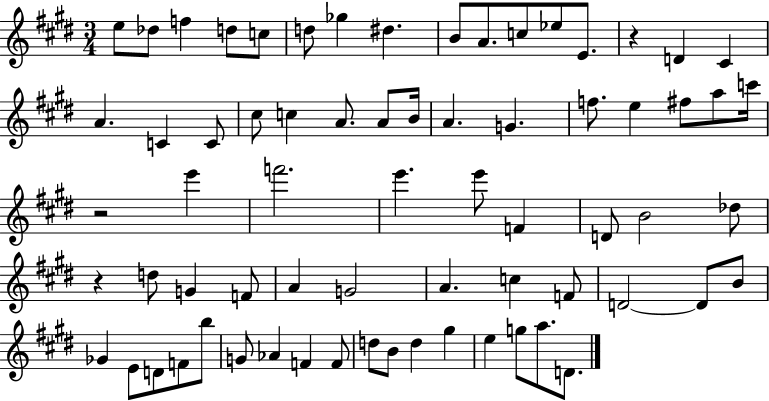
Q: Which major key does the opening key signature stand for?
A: E major